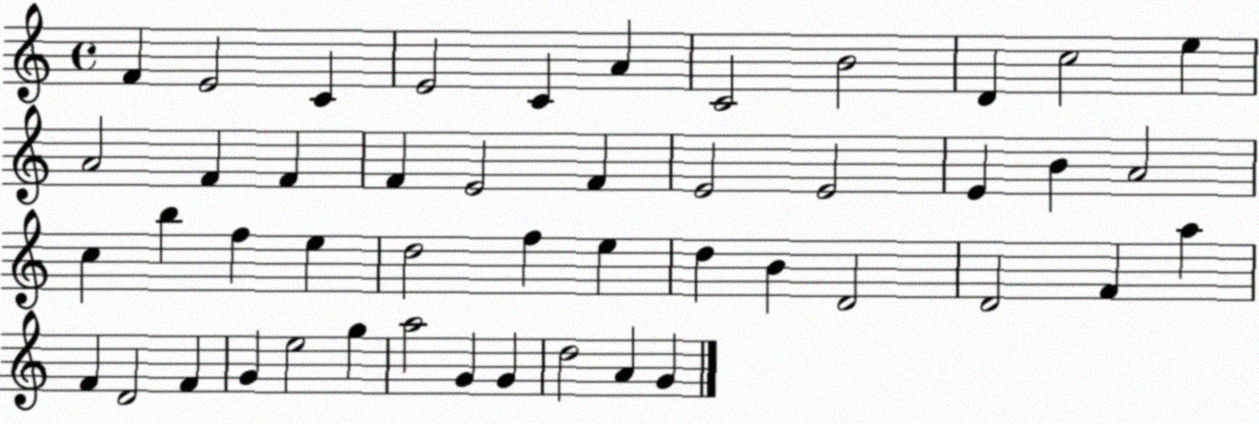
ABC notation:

X:1
T:
M:C
L:1/8
K:C
F2 E4 C2 | E4 C2 A2 | C4 B4 | D2 c4 e2 |
A4 F2 F2 | F2 E4 F2 | E4 E4 | E2 B2 A4 |
c2 b2 f2 e2 | d4 f2 e2 | d2 B2 D4 | D4 F2 a2 |
F2 D4 F2 | G2 e4 g2 | a4 G2 G2 | d4 A2 G2 |]